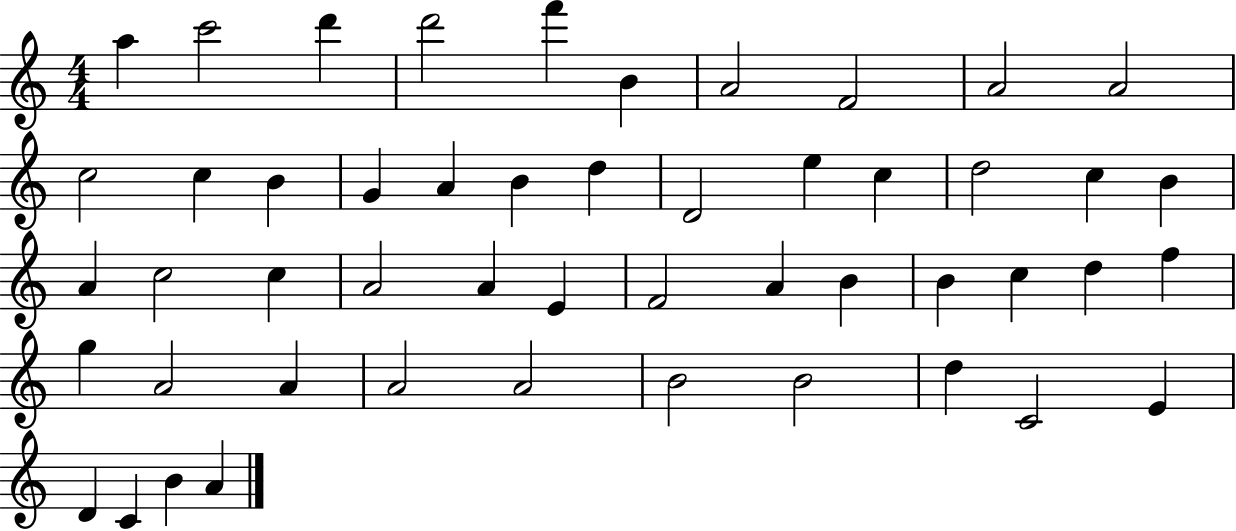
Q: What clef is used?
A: treble